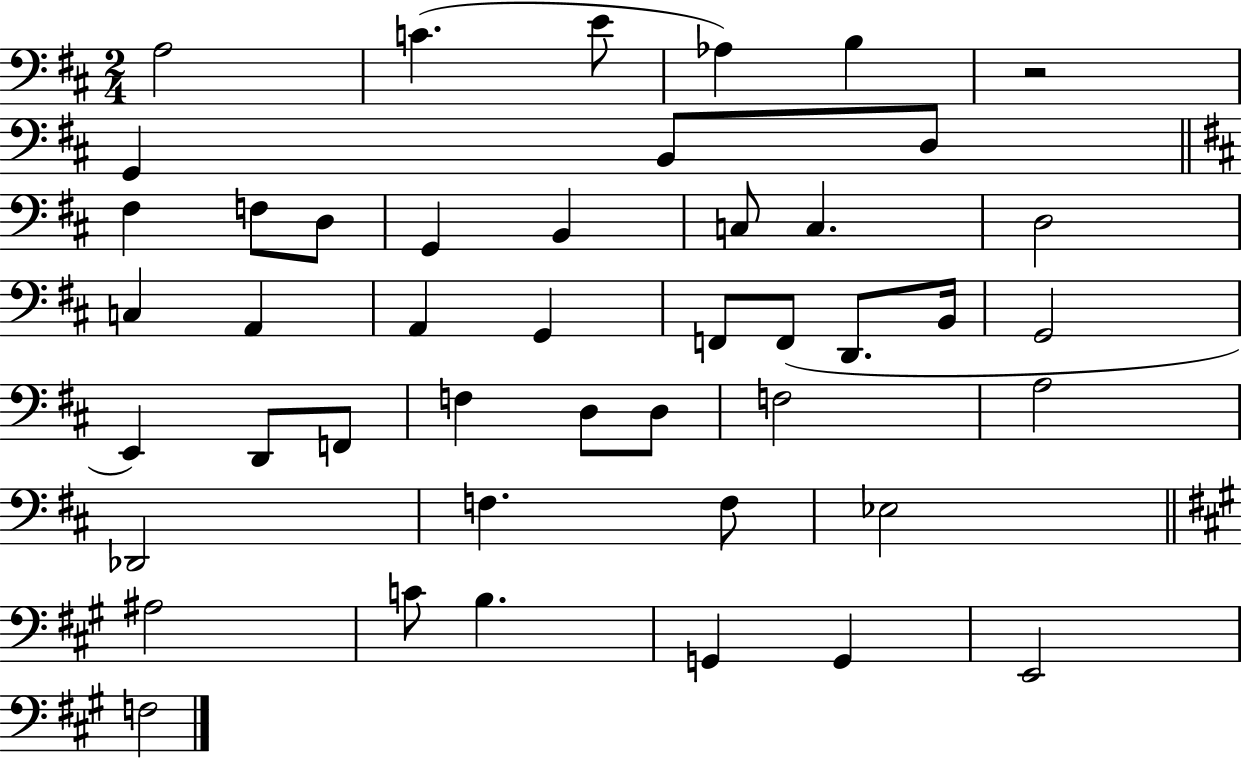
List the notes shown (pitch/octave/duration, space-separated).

A3/h C4/q. E4/e Ab3/q B3/q R/h G2/q B2/e D3/e F#3/q F3/e D3/e G2/q B2/q C3/e C3/q. D3/h C3/q A2/q A2/q G2/q F2/e F2/e D2/e. B2/s G2/h E2/q D2/e F2/e F3/q D3/e D3/e F3/h A3/h Db2/h F3/q. F3/e Eb3/h A#3/h C4/e B3/q. G2/q G2/q E2/h F3/h